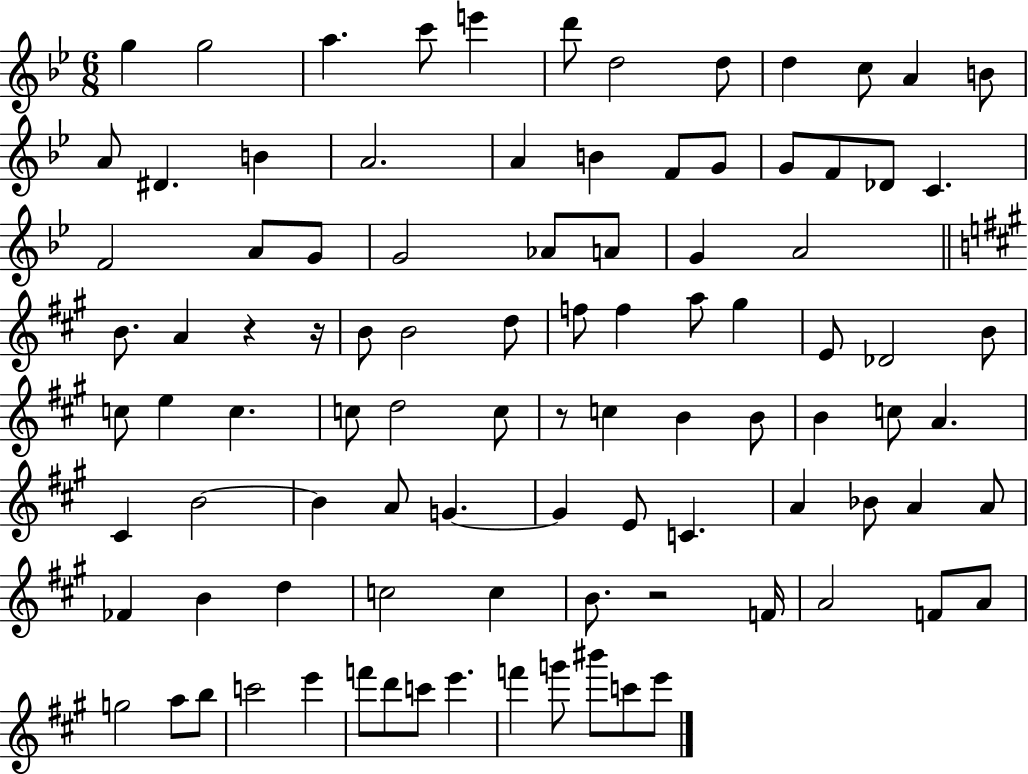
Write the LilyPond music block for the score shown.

{
  \clef treble
  \numericTimeSignature
  \time 6/8
  \key bes \major
  g''4 g''2 | a''4. c'''8 e'''4 | d'''8 d''2 d''8 | d''4 c''8 a'4 b'8 | \break a'8 dis'4. b'4 | a'2. | a'4 b'4 f'8 g'8 | g'8 f'8 des'8 c'4. | \break f'2 a'8 g'8 | g'2 aes'8 a'8 | g'4 a'2 | \bar "||" \break \key a \major b'8. a'4 r4 r16 | b'8 b'2 d''8 | f''8 f''4 a''8 gis''4 | e'8 des'2 b'8 | \break c''8 e''4 c''4. | c''8 d''2 c''8 | r8 c''4 b'4 b'8 | b'4 c''8 a'4. | \break cis'4 b'2~ | b'4 a'8 g'4.~ | g'4 e'8 c'4. | a'4 bes'8 a'4 a'8 | \break fes'4 b'4 d''4 | c''2 c''4 | b'8. r2 f'16 | a'2 f'8 a'8 | \break g''2 a''8 b''8 | c'''2 e'''4 | f'''8 d'''8 c'''8 e'''4. | f'''4 g'''8 bis'''8 c'''8 e'''8 | \break \bar "|."
}